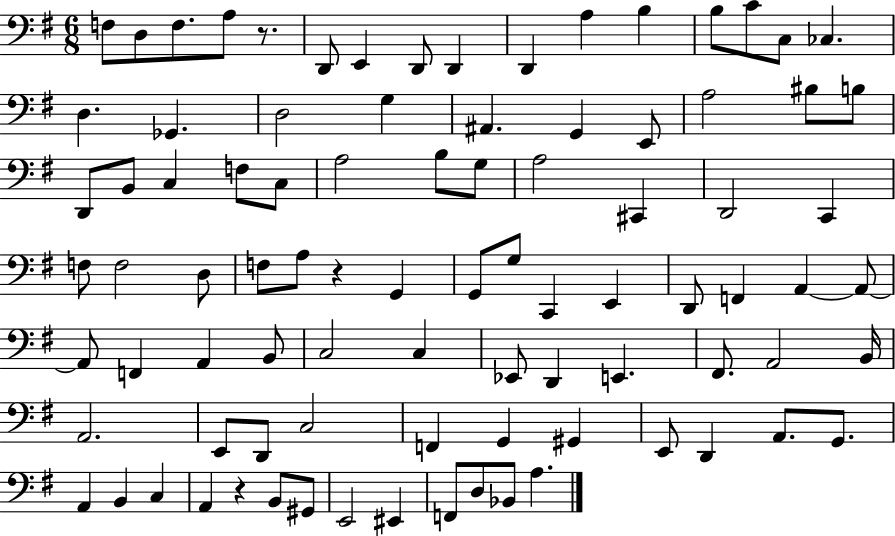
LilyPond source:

{
  \clef bass
  \numericTimeSignature
  \time 6/8
  \key g \major
  f8 d8 f8. a8 r8. | d,8 e,4 d,8 d,4 | d,4 a4 b4 | b8 c'8 c8 ces4. | \break d4. ges,4. | d2 g4 | ais,4. g,4 e,8 | a2 bis8 b8 | \break d,8 b,8 c4 f8 c8 | a2 b8 g8 | a2 cis,4 | d,2 c,4 | \break f8 f2 d8 | f8 a8 r4 g,4 | g,8 g8 c,4 e,4 | d,8 f,4 a,4~ a,8~ | \break a,8 f,4 a,4 b,8 | c2 c4 | ees,8 d,4 e,4. | fis,8. a,2 b,16 | \break a,2. | e,8 d,8 c2 | f,4 g,4 gis,4 | e,8 d,4 a,8. g,8. | \break a,4 b,4 c4 | a,4 r4 b,8 gis,8 | e,2 eis,4 | f,8 d8 bes,8 a4. | \break \bar "|."
}